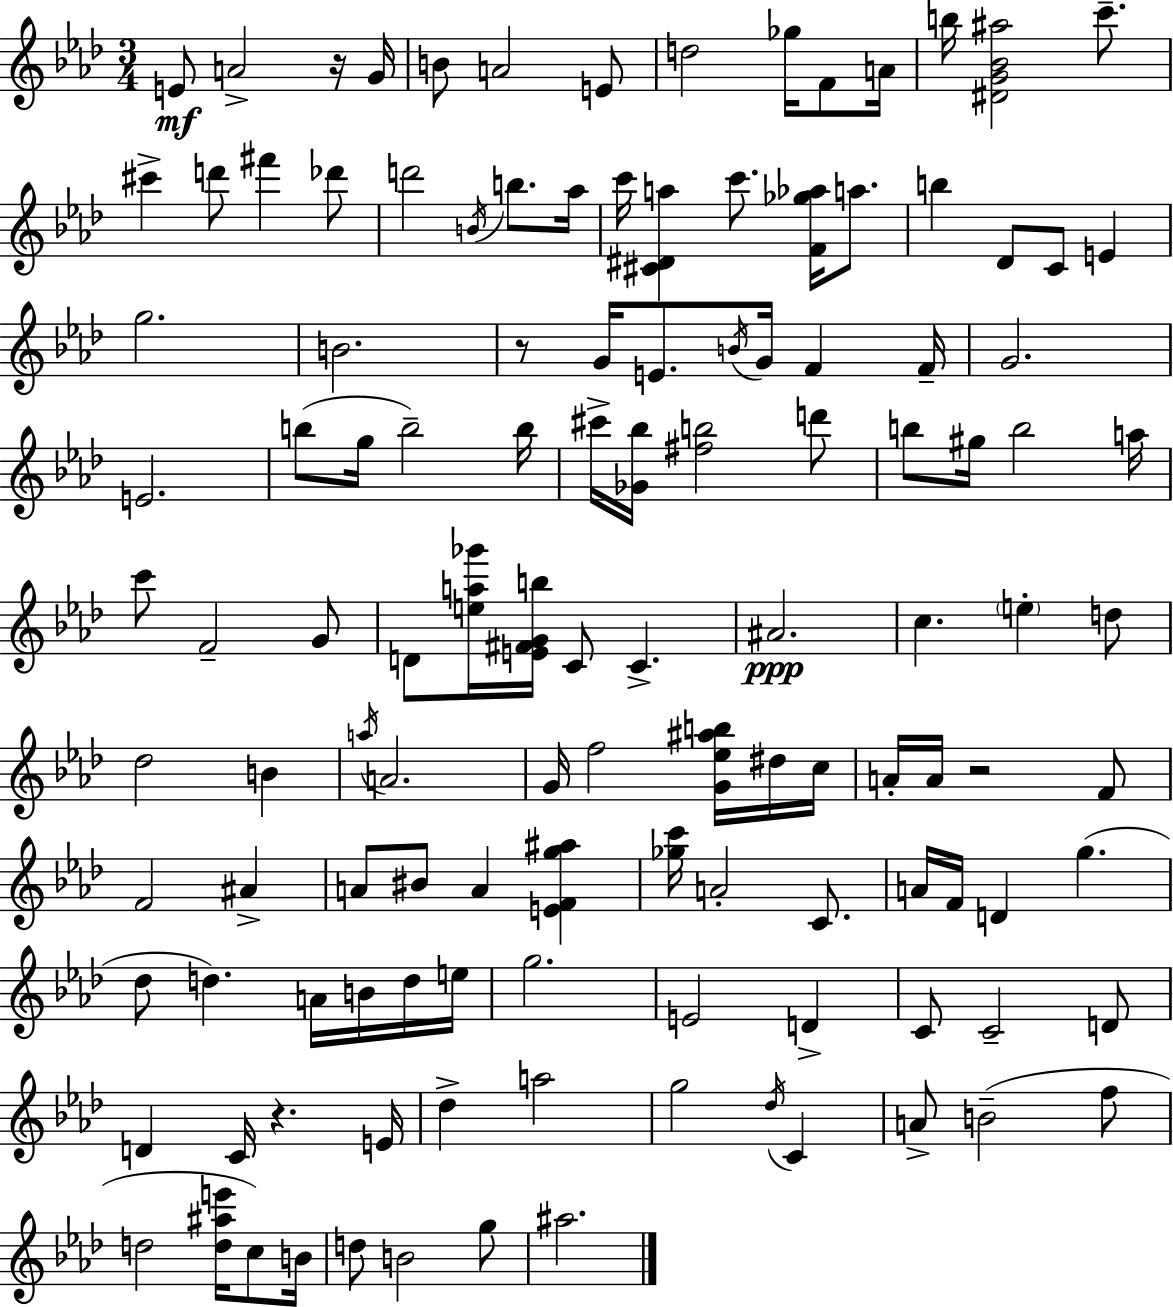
{
  \clef treble
  \numericTimeSignature
  \time 3/4
  \key aes \major
  e'8\mf a'2-> r16 g'16 | b'8 a'2 e'8 | d''2 ges''16 f'8 a'16 | b''16 <dis' g' bes' ais''>2 c'''8.-- | \break cis'''4-> d'''8 fis'''4 des'''8 | d'''2 \acciaccatura { b'16 } b''8. aes''16 | c'''16 <cis' dis' a''>4 c'''8. <f' ges'' aes''>16 a''8. | b''4 des'8 c'8 e'4 | \break g''2. | b'2. | r8 g'16 e'8. \acciaccatura { b'16 } g'16 f'4 f'16-- | g'2. | \break e'2. | b''8( g''16 b''2--) b''16 | cis'''16-> <ges' bes''>16 <fis'' b''>2 d'''8 | b''8 gis''16 b''2 a''16 | \break c'''8 f'2-- g'8 | d'8 <e'' a'' ges'''>16 <e' fis' g' b''>16 c'8 c'4.-> | ais'2.\ppp | c''4. \parenthesize e''4-. d''8 | \break des''2 b'4 | \acciaccatura { a''16 } a'2. | g'16 f''2 <g' ees'' ais'' b''>16 dis''16 c''16 | a'16-. a'16 r2 f'8 | \break f'2 ais'4-> | a'8 bis'8 a'4 <e' f' g'' ais''>4 | <ges'' c'''>16 a'2-. c'8. | a'16 f'16 d'4 g''4.( | \break des''8 d''4.) a'16 b'16 d''16 e''16 | g''2. | e'2 d'4-> | c'8 c'2-- d'8 | \break d'4 c'16 r4. e'16 | des''4-> a''2 | g''2 \acciaccatura { des''16 } c'4 | a'8-> b'2--( f''8 | \break d''2 <d'' ais'' e'''>16 c''8) b'16 | d''8 b'2 g''8 | ais''2. | \bar "|."
}